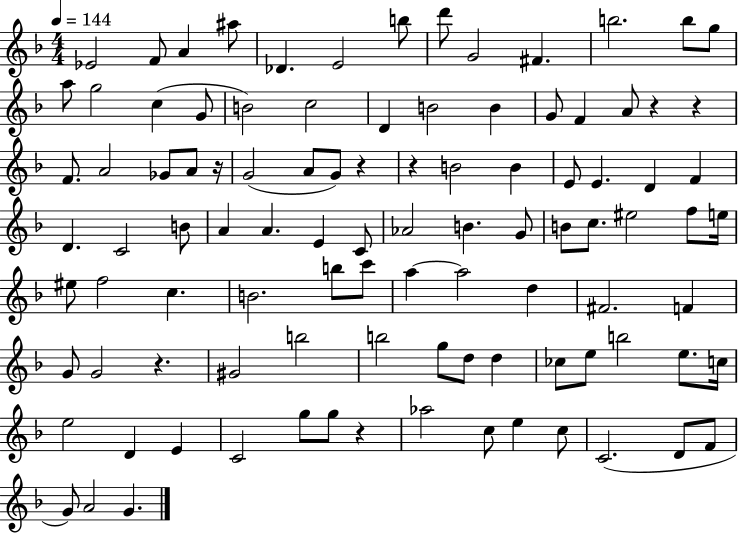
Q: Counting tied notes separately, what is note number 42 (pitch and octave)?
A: A4